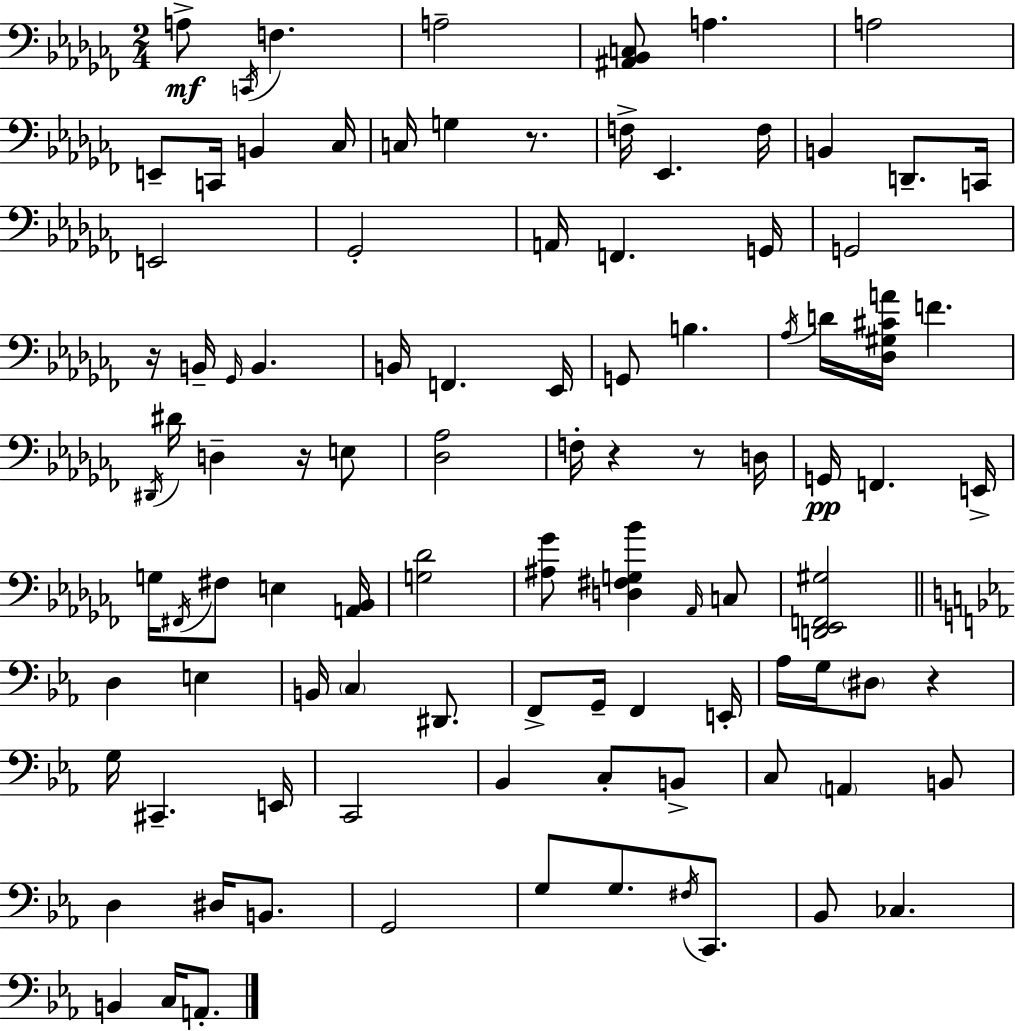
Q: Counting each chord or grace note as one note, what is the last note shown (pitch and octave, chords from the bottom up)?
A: A2